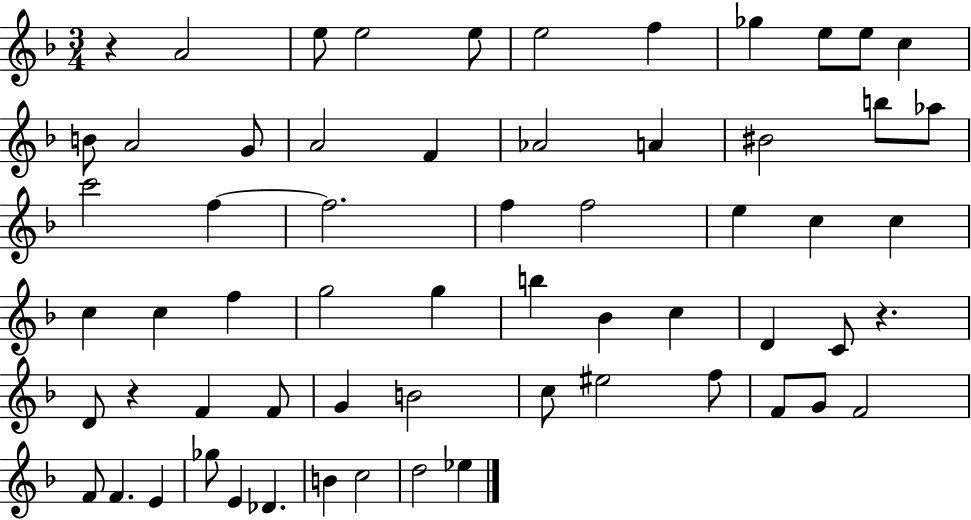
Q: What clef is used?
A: treble